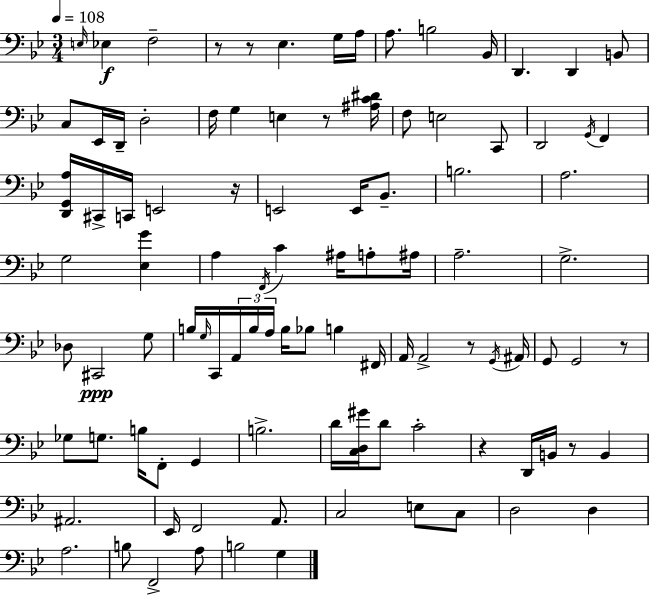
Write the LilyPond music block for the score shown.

{
  \clef bass
  \numericTimeSignature
  \time 3/4
  \key g \minor
  \tempo 4 = 108
  \grace { e16 }\f ees4 f2-- | r8 r8 ees4. g16 a16 | a8. b2 bes,16 | d,4. d,4 b,8 | \break c8 ees,16 d,16-- d2-. | f16 g4 e4 r8 <ais c' dis'>16 | f8 e2 c,8 | d,2 \acciaccatura { g,16 } f,4 | \break <d, g, a>16 cis,16-> c,16 e,2 r16 | e,2 e,16 bes,8.-- | b2. | a2. | \break g2 <ees g'>4 | a4 \acciaccatura { f,16 } c'4 ais16 a8-. ais16 | a2.-- | g2.-> | \break des8 cis,2\ppp g8 | b16 \grace { g16 } c,16 \tuplet 3/2 { a,16 b16 a16 } b16 bes8 b4 fis,16 | a,16 a,2-> r8 \acciaccatura { g,16 } ais,16 | g,8 g,2 r8 | \break ges8 g8. b16 f,8-. g,4 | b2.-> | d'16 <c d gis'>16 d'8 c'2-. | r4 d,16 b,16 r8 b,4 | \break ais,2. | ees,16 f,2 a,8. | c2 e8 c8 | d2 d4 | \break a2. | b8 f,2-> a8 | b2 g4 | \bar "|."
}